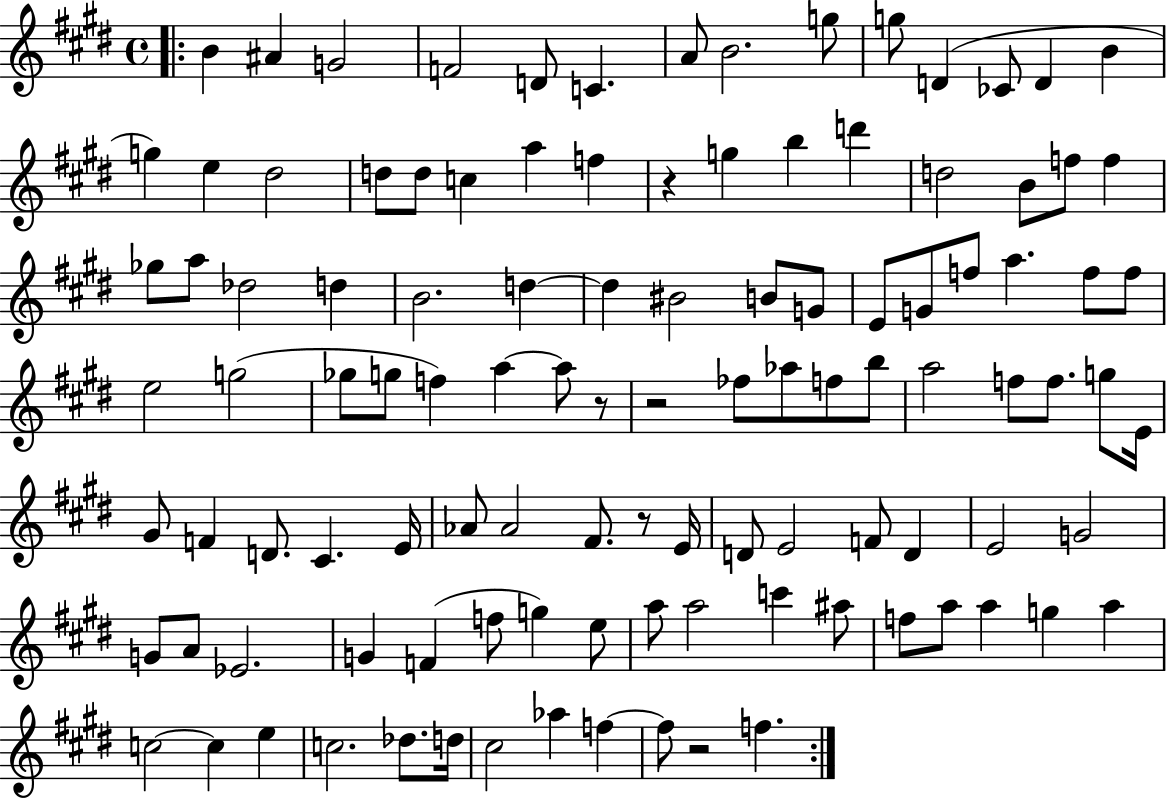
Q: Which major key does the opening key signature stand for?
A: E major